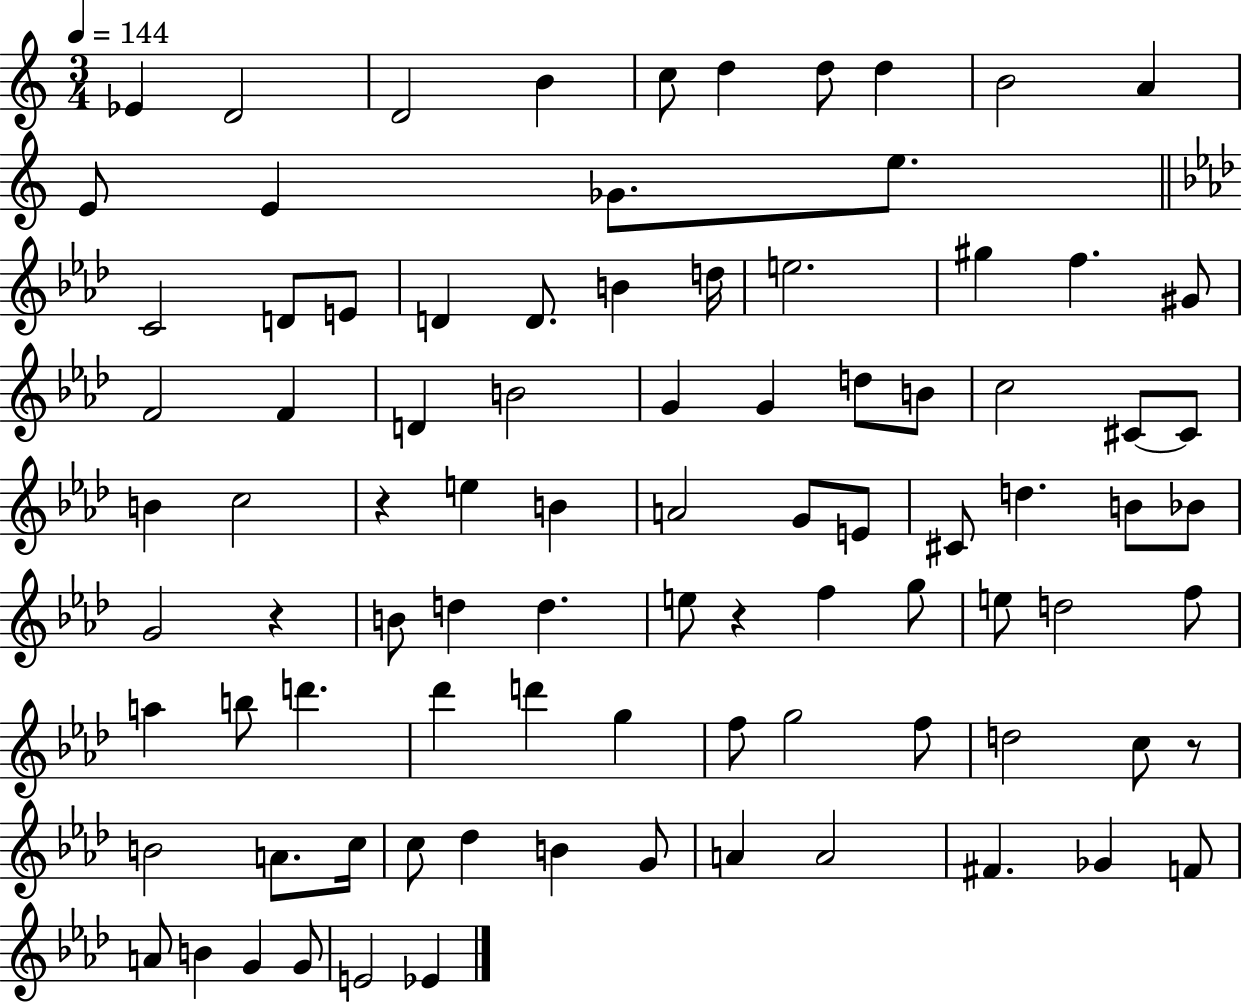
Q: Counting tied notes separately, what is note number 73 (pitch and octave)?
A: Db5